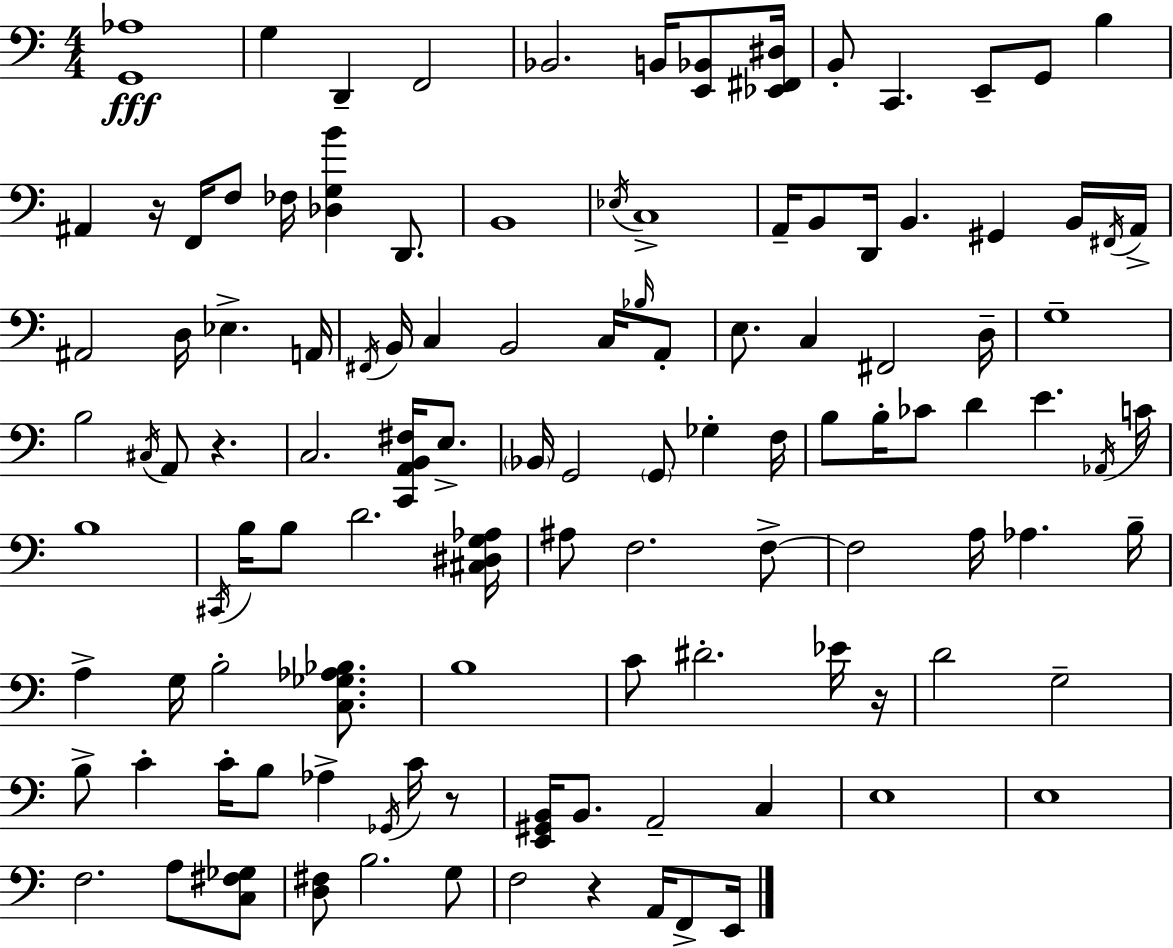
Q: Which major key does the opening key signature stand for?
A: C major